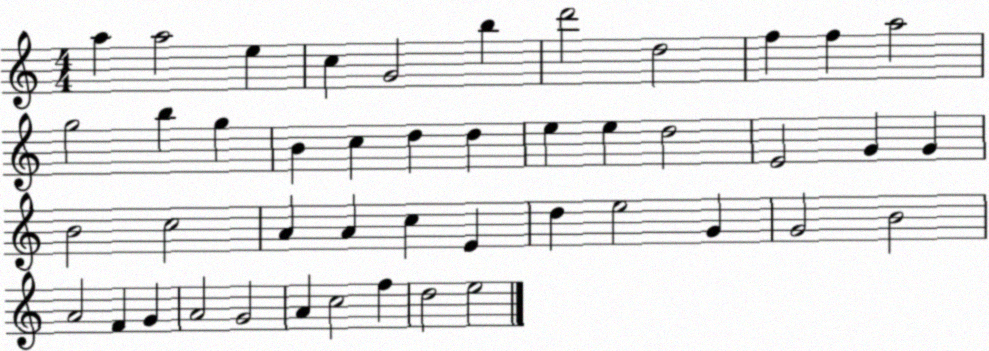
X:1
T:
M:4/4
L:1/8
K:C
a2 a4 e2 | c2 G4 b2 | d'4 d4 | f2 f2 a4 |
g4 b2 g2 | B2 c2 d2 d2 | e2 e2 d4 | E4 G2 G2 |
B4 c4 | A2 A2 c2 E2 | d2 e4 G2 | G4 B4 |
A4 F2 G2 | A4 G4 | A2 c4 f2 | d4 e4 |]